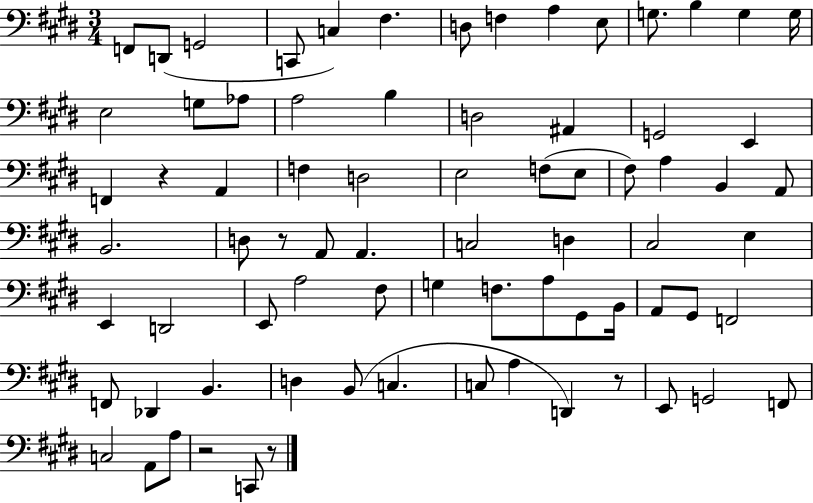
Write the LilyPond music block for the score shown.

{
  \clef bass
  \numericTimeSignature
  \time 3/4
  \key e \major
  f,8 d,8( g,2 | c,8 c4) fis4. | d8 f4 a4 e8 | g8. b4 g4 g16 | \break e2 g8 aes8 | a2 b4 | d2 ais,4 | g,2 e,4 | \break f,4 r4 a,4 | f4 d2 | e2 f8( e8 | fis8) a4 b,4 a,8 | \break b,2. | d8 r8 a,8 a,4. | c2 d4 | cis2 e4 | \break e,4 d,2 | e,8 a2 fis8 | g4 f8. a8 gis,8 b,16 | a,8 gis,8 f,2 | \break f,8 des,4 b,4. | d4 b,8( c4. | c8 a4 d,4) r8 | e,8 g,2 f,8 | \break c2 a,8 a8 | r2 c,8 r8 | \bar "|."
}